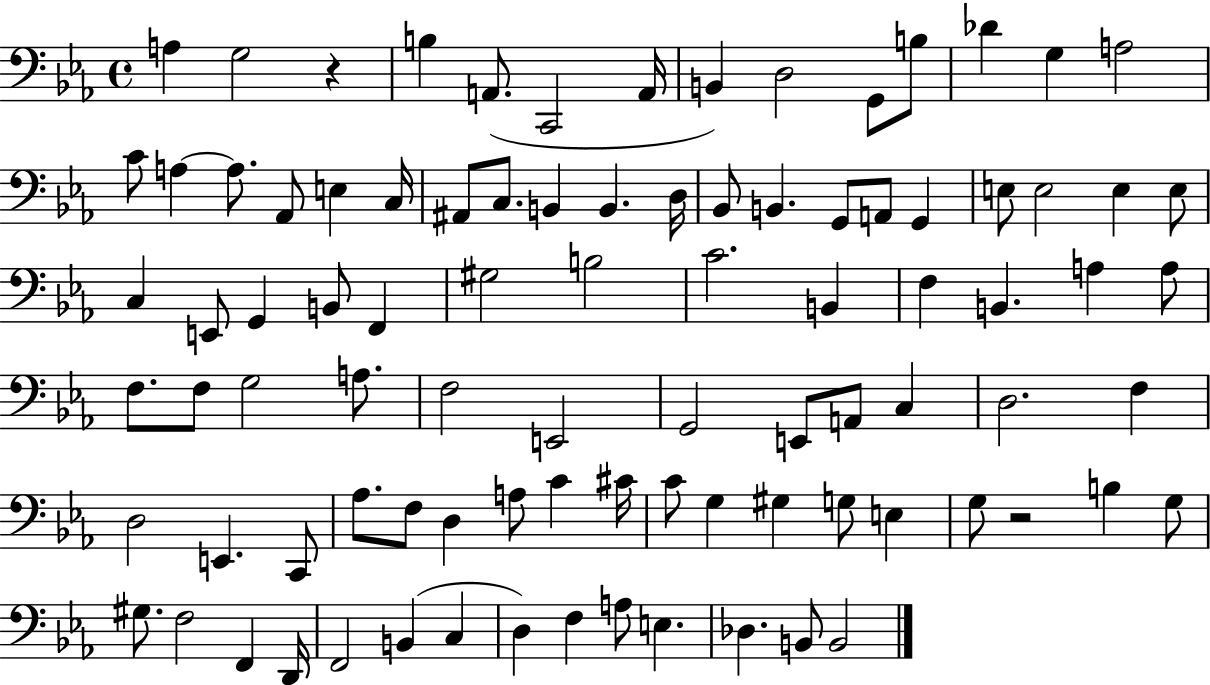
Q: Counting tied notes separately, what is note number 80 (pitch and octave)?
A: F2